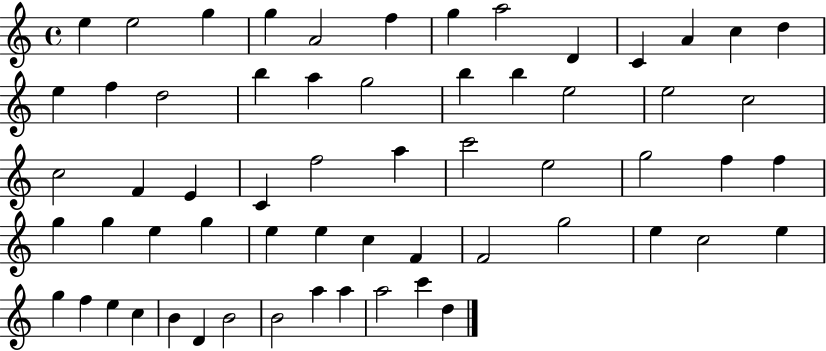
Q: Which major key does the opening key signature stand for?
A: C major